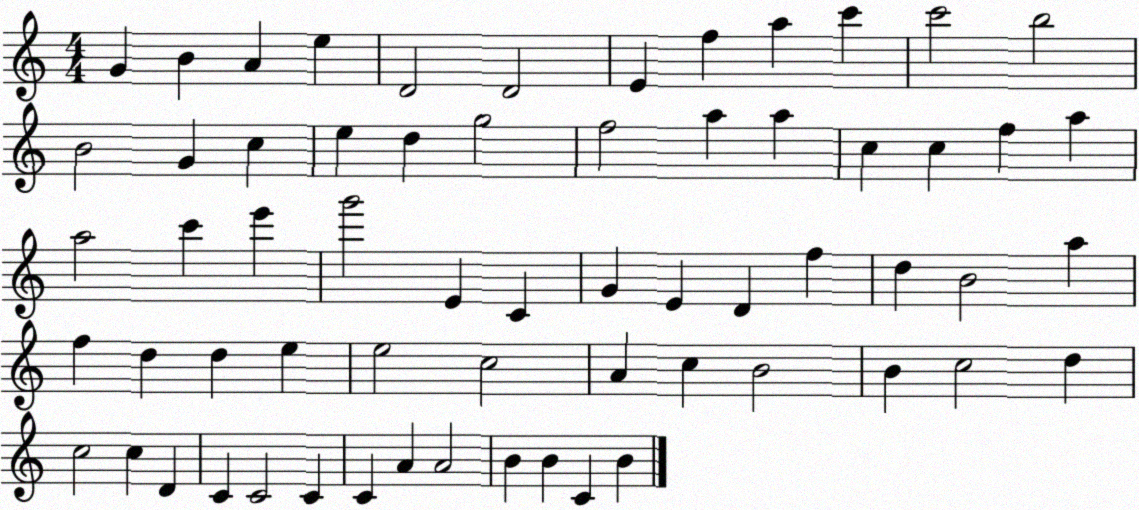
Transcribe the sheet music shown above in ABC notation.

X:1
T:
M:4/4
L:1/8
K:C
G2 B2 A2 e2 | D4 D4 | E2 f2 a2 c'2 | c'4 b4 |
B4 G2 c2 | e2 d2 g4 | f4 a2 a2 | c2 c2 f2 a2 |
a4 c'2 e'2 | g'4 E2 C2 | G2 E2 D2 f2 | d2 B4 a2 |
f2 d2 d2 e2 | e4 c4 | A2 c2 B4 | B2 c4 d2 |
c4 c2 D2 | C2 C4 C2 | C2 A2 A4 | B2 B2 C2 B2 |]